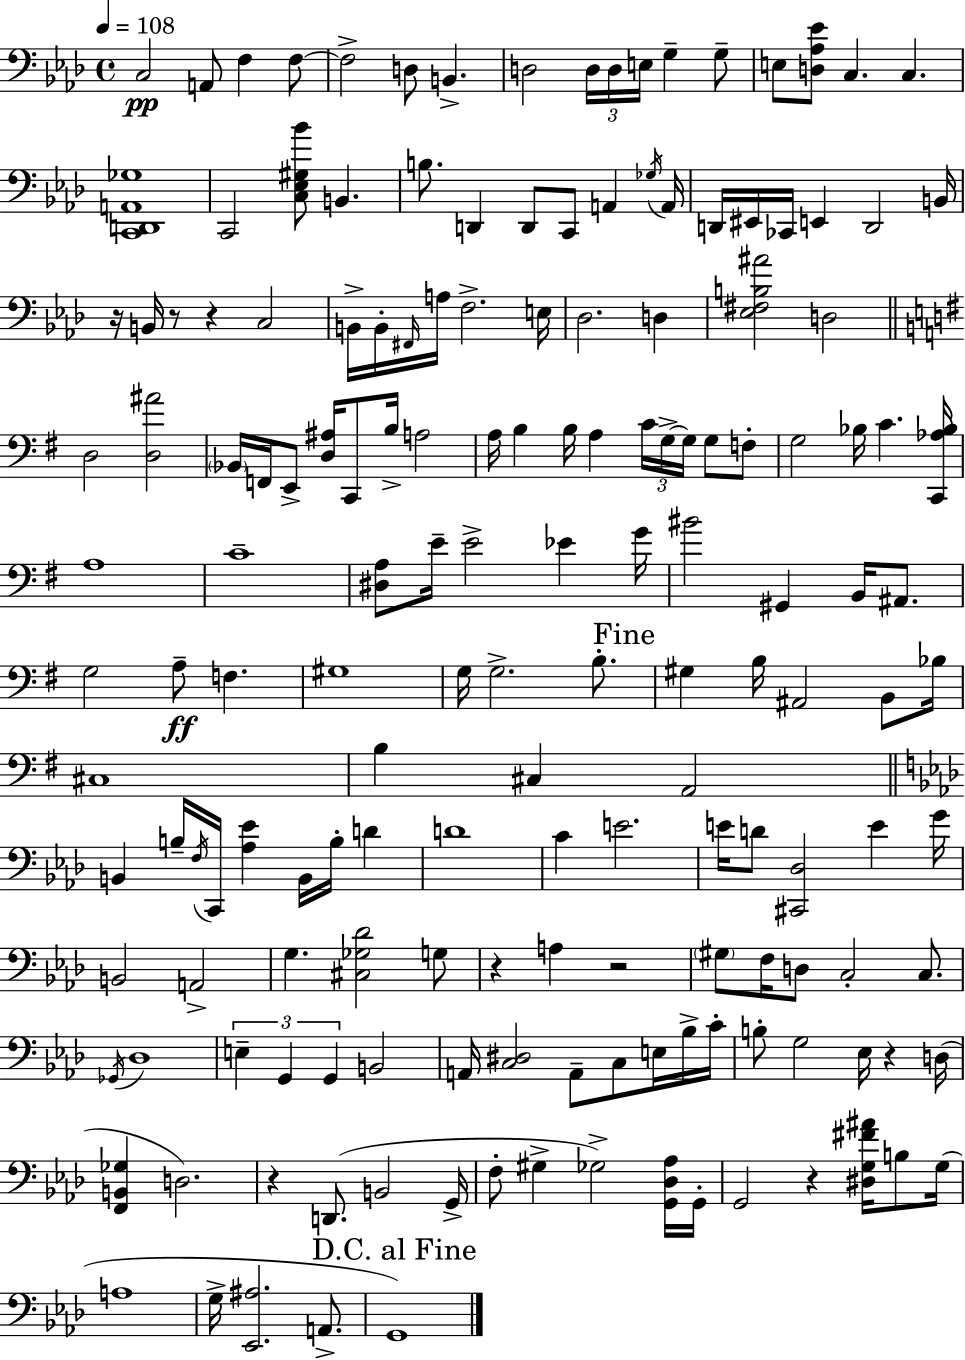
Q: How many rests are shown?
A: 8